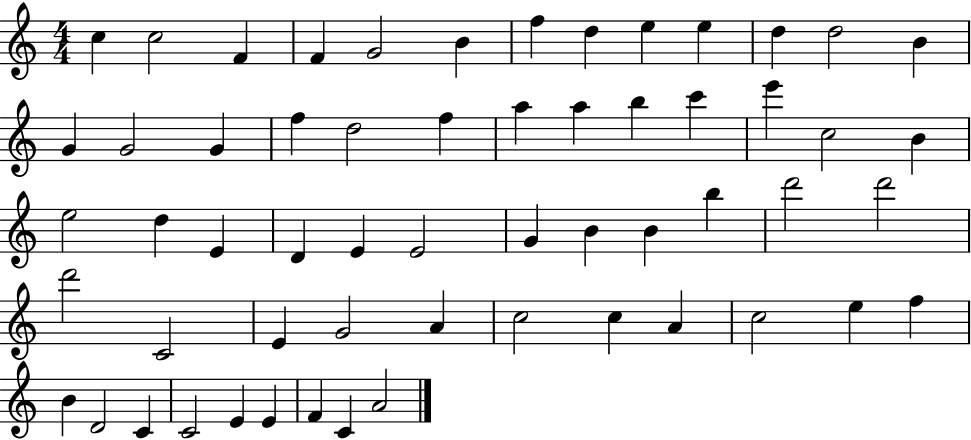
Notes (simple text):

C5/q C5/h F4/q F4/q G4/h B4/q F5/q D5/q E5/q E5/q D5/q D5/h B4/q G4/q G4/h G4/q F5/q D5/h F5/q A5/q A5/q B5/q C6/q E6/q C5/h B4/q E5/h D5/q E4/q D4/q E4/q E4/h G4/q B4/q B4/q B5/q D6/h D6/h D6/h C4/h E4/q G4/h A4/q C5/h C5/q A4/q C5/h E5/q F5/q B4/q D4/h C4/q C4/h E4/q E4/q F4/q C4/q A4/h